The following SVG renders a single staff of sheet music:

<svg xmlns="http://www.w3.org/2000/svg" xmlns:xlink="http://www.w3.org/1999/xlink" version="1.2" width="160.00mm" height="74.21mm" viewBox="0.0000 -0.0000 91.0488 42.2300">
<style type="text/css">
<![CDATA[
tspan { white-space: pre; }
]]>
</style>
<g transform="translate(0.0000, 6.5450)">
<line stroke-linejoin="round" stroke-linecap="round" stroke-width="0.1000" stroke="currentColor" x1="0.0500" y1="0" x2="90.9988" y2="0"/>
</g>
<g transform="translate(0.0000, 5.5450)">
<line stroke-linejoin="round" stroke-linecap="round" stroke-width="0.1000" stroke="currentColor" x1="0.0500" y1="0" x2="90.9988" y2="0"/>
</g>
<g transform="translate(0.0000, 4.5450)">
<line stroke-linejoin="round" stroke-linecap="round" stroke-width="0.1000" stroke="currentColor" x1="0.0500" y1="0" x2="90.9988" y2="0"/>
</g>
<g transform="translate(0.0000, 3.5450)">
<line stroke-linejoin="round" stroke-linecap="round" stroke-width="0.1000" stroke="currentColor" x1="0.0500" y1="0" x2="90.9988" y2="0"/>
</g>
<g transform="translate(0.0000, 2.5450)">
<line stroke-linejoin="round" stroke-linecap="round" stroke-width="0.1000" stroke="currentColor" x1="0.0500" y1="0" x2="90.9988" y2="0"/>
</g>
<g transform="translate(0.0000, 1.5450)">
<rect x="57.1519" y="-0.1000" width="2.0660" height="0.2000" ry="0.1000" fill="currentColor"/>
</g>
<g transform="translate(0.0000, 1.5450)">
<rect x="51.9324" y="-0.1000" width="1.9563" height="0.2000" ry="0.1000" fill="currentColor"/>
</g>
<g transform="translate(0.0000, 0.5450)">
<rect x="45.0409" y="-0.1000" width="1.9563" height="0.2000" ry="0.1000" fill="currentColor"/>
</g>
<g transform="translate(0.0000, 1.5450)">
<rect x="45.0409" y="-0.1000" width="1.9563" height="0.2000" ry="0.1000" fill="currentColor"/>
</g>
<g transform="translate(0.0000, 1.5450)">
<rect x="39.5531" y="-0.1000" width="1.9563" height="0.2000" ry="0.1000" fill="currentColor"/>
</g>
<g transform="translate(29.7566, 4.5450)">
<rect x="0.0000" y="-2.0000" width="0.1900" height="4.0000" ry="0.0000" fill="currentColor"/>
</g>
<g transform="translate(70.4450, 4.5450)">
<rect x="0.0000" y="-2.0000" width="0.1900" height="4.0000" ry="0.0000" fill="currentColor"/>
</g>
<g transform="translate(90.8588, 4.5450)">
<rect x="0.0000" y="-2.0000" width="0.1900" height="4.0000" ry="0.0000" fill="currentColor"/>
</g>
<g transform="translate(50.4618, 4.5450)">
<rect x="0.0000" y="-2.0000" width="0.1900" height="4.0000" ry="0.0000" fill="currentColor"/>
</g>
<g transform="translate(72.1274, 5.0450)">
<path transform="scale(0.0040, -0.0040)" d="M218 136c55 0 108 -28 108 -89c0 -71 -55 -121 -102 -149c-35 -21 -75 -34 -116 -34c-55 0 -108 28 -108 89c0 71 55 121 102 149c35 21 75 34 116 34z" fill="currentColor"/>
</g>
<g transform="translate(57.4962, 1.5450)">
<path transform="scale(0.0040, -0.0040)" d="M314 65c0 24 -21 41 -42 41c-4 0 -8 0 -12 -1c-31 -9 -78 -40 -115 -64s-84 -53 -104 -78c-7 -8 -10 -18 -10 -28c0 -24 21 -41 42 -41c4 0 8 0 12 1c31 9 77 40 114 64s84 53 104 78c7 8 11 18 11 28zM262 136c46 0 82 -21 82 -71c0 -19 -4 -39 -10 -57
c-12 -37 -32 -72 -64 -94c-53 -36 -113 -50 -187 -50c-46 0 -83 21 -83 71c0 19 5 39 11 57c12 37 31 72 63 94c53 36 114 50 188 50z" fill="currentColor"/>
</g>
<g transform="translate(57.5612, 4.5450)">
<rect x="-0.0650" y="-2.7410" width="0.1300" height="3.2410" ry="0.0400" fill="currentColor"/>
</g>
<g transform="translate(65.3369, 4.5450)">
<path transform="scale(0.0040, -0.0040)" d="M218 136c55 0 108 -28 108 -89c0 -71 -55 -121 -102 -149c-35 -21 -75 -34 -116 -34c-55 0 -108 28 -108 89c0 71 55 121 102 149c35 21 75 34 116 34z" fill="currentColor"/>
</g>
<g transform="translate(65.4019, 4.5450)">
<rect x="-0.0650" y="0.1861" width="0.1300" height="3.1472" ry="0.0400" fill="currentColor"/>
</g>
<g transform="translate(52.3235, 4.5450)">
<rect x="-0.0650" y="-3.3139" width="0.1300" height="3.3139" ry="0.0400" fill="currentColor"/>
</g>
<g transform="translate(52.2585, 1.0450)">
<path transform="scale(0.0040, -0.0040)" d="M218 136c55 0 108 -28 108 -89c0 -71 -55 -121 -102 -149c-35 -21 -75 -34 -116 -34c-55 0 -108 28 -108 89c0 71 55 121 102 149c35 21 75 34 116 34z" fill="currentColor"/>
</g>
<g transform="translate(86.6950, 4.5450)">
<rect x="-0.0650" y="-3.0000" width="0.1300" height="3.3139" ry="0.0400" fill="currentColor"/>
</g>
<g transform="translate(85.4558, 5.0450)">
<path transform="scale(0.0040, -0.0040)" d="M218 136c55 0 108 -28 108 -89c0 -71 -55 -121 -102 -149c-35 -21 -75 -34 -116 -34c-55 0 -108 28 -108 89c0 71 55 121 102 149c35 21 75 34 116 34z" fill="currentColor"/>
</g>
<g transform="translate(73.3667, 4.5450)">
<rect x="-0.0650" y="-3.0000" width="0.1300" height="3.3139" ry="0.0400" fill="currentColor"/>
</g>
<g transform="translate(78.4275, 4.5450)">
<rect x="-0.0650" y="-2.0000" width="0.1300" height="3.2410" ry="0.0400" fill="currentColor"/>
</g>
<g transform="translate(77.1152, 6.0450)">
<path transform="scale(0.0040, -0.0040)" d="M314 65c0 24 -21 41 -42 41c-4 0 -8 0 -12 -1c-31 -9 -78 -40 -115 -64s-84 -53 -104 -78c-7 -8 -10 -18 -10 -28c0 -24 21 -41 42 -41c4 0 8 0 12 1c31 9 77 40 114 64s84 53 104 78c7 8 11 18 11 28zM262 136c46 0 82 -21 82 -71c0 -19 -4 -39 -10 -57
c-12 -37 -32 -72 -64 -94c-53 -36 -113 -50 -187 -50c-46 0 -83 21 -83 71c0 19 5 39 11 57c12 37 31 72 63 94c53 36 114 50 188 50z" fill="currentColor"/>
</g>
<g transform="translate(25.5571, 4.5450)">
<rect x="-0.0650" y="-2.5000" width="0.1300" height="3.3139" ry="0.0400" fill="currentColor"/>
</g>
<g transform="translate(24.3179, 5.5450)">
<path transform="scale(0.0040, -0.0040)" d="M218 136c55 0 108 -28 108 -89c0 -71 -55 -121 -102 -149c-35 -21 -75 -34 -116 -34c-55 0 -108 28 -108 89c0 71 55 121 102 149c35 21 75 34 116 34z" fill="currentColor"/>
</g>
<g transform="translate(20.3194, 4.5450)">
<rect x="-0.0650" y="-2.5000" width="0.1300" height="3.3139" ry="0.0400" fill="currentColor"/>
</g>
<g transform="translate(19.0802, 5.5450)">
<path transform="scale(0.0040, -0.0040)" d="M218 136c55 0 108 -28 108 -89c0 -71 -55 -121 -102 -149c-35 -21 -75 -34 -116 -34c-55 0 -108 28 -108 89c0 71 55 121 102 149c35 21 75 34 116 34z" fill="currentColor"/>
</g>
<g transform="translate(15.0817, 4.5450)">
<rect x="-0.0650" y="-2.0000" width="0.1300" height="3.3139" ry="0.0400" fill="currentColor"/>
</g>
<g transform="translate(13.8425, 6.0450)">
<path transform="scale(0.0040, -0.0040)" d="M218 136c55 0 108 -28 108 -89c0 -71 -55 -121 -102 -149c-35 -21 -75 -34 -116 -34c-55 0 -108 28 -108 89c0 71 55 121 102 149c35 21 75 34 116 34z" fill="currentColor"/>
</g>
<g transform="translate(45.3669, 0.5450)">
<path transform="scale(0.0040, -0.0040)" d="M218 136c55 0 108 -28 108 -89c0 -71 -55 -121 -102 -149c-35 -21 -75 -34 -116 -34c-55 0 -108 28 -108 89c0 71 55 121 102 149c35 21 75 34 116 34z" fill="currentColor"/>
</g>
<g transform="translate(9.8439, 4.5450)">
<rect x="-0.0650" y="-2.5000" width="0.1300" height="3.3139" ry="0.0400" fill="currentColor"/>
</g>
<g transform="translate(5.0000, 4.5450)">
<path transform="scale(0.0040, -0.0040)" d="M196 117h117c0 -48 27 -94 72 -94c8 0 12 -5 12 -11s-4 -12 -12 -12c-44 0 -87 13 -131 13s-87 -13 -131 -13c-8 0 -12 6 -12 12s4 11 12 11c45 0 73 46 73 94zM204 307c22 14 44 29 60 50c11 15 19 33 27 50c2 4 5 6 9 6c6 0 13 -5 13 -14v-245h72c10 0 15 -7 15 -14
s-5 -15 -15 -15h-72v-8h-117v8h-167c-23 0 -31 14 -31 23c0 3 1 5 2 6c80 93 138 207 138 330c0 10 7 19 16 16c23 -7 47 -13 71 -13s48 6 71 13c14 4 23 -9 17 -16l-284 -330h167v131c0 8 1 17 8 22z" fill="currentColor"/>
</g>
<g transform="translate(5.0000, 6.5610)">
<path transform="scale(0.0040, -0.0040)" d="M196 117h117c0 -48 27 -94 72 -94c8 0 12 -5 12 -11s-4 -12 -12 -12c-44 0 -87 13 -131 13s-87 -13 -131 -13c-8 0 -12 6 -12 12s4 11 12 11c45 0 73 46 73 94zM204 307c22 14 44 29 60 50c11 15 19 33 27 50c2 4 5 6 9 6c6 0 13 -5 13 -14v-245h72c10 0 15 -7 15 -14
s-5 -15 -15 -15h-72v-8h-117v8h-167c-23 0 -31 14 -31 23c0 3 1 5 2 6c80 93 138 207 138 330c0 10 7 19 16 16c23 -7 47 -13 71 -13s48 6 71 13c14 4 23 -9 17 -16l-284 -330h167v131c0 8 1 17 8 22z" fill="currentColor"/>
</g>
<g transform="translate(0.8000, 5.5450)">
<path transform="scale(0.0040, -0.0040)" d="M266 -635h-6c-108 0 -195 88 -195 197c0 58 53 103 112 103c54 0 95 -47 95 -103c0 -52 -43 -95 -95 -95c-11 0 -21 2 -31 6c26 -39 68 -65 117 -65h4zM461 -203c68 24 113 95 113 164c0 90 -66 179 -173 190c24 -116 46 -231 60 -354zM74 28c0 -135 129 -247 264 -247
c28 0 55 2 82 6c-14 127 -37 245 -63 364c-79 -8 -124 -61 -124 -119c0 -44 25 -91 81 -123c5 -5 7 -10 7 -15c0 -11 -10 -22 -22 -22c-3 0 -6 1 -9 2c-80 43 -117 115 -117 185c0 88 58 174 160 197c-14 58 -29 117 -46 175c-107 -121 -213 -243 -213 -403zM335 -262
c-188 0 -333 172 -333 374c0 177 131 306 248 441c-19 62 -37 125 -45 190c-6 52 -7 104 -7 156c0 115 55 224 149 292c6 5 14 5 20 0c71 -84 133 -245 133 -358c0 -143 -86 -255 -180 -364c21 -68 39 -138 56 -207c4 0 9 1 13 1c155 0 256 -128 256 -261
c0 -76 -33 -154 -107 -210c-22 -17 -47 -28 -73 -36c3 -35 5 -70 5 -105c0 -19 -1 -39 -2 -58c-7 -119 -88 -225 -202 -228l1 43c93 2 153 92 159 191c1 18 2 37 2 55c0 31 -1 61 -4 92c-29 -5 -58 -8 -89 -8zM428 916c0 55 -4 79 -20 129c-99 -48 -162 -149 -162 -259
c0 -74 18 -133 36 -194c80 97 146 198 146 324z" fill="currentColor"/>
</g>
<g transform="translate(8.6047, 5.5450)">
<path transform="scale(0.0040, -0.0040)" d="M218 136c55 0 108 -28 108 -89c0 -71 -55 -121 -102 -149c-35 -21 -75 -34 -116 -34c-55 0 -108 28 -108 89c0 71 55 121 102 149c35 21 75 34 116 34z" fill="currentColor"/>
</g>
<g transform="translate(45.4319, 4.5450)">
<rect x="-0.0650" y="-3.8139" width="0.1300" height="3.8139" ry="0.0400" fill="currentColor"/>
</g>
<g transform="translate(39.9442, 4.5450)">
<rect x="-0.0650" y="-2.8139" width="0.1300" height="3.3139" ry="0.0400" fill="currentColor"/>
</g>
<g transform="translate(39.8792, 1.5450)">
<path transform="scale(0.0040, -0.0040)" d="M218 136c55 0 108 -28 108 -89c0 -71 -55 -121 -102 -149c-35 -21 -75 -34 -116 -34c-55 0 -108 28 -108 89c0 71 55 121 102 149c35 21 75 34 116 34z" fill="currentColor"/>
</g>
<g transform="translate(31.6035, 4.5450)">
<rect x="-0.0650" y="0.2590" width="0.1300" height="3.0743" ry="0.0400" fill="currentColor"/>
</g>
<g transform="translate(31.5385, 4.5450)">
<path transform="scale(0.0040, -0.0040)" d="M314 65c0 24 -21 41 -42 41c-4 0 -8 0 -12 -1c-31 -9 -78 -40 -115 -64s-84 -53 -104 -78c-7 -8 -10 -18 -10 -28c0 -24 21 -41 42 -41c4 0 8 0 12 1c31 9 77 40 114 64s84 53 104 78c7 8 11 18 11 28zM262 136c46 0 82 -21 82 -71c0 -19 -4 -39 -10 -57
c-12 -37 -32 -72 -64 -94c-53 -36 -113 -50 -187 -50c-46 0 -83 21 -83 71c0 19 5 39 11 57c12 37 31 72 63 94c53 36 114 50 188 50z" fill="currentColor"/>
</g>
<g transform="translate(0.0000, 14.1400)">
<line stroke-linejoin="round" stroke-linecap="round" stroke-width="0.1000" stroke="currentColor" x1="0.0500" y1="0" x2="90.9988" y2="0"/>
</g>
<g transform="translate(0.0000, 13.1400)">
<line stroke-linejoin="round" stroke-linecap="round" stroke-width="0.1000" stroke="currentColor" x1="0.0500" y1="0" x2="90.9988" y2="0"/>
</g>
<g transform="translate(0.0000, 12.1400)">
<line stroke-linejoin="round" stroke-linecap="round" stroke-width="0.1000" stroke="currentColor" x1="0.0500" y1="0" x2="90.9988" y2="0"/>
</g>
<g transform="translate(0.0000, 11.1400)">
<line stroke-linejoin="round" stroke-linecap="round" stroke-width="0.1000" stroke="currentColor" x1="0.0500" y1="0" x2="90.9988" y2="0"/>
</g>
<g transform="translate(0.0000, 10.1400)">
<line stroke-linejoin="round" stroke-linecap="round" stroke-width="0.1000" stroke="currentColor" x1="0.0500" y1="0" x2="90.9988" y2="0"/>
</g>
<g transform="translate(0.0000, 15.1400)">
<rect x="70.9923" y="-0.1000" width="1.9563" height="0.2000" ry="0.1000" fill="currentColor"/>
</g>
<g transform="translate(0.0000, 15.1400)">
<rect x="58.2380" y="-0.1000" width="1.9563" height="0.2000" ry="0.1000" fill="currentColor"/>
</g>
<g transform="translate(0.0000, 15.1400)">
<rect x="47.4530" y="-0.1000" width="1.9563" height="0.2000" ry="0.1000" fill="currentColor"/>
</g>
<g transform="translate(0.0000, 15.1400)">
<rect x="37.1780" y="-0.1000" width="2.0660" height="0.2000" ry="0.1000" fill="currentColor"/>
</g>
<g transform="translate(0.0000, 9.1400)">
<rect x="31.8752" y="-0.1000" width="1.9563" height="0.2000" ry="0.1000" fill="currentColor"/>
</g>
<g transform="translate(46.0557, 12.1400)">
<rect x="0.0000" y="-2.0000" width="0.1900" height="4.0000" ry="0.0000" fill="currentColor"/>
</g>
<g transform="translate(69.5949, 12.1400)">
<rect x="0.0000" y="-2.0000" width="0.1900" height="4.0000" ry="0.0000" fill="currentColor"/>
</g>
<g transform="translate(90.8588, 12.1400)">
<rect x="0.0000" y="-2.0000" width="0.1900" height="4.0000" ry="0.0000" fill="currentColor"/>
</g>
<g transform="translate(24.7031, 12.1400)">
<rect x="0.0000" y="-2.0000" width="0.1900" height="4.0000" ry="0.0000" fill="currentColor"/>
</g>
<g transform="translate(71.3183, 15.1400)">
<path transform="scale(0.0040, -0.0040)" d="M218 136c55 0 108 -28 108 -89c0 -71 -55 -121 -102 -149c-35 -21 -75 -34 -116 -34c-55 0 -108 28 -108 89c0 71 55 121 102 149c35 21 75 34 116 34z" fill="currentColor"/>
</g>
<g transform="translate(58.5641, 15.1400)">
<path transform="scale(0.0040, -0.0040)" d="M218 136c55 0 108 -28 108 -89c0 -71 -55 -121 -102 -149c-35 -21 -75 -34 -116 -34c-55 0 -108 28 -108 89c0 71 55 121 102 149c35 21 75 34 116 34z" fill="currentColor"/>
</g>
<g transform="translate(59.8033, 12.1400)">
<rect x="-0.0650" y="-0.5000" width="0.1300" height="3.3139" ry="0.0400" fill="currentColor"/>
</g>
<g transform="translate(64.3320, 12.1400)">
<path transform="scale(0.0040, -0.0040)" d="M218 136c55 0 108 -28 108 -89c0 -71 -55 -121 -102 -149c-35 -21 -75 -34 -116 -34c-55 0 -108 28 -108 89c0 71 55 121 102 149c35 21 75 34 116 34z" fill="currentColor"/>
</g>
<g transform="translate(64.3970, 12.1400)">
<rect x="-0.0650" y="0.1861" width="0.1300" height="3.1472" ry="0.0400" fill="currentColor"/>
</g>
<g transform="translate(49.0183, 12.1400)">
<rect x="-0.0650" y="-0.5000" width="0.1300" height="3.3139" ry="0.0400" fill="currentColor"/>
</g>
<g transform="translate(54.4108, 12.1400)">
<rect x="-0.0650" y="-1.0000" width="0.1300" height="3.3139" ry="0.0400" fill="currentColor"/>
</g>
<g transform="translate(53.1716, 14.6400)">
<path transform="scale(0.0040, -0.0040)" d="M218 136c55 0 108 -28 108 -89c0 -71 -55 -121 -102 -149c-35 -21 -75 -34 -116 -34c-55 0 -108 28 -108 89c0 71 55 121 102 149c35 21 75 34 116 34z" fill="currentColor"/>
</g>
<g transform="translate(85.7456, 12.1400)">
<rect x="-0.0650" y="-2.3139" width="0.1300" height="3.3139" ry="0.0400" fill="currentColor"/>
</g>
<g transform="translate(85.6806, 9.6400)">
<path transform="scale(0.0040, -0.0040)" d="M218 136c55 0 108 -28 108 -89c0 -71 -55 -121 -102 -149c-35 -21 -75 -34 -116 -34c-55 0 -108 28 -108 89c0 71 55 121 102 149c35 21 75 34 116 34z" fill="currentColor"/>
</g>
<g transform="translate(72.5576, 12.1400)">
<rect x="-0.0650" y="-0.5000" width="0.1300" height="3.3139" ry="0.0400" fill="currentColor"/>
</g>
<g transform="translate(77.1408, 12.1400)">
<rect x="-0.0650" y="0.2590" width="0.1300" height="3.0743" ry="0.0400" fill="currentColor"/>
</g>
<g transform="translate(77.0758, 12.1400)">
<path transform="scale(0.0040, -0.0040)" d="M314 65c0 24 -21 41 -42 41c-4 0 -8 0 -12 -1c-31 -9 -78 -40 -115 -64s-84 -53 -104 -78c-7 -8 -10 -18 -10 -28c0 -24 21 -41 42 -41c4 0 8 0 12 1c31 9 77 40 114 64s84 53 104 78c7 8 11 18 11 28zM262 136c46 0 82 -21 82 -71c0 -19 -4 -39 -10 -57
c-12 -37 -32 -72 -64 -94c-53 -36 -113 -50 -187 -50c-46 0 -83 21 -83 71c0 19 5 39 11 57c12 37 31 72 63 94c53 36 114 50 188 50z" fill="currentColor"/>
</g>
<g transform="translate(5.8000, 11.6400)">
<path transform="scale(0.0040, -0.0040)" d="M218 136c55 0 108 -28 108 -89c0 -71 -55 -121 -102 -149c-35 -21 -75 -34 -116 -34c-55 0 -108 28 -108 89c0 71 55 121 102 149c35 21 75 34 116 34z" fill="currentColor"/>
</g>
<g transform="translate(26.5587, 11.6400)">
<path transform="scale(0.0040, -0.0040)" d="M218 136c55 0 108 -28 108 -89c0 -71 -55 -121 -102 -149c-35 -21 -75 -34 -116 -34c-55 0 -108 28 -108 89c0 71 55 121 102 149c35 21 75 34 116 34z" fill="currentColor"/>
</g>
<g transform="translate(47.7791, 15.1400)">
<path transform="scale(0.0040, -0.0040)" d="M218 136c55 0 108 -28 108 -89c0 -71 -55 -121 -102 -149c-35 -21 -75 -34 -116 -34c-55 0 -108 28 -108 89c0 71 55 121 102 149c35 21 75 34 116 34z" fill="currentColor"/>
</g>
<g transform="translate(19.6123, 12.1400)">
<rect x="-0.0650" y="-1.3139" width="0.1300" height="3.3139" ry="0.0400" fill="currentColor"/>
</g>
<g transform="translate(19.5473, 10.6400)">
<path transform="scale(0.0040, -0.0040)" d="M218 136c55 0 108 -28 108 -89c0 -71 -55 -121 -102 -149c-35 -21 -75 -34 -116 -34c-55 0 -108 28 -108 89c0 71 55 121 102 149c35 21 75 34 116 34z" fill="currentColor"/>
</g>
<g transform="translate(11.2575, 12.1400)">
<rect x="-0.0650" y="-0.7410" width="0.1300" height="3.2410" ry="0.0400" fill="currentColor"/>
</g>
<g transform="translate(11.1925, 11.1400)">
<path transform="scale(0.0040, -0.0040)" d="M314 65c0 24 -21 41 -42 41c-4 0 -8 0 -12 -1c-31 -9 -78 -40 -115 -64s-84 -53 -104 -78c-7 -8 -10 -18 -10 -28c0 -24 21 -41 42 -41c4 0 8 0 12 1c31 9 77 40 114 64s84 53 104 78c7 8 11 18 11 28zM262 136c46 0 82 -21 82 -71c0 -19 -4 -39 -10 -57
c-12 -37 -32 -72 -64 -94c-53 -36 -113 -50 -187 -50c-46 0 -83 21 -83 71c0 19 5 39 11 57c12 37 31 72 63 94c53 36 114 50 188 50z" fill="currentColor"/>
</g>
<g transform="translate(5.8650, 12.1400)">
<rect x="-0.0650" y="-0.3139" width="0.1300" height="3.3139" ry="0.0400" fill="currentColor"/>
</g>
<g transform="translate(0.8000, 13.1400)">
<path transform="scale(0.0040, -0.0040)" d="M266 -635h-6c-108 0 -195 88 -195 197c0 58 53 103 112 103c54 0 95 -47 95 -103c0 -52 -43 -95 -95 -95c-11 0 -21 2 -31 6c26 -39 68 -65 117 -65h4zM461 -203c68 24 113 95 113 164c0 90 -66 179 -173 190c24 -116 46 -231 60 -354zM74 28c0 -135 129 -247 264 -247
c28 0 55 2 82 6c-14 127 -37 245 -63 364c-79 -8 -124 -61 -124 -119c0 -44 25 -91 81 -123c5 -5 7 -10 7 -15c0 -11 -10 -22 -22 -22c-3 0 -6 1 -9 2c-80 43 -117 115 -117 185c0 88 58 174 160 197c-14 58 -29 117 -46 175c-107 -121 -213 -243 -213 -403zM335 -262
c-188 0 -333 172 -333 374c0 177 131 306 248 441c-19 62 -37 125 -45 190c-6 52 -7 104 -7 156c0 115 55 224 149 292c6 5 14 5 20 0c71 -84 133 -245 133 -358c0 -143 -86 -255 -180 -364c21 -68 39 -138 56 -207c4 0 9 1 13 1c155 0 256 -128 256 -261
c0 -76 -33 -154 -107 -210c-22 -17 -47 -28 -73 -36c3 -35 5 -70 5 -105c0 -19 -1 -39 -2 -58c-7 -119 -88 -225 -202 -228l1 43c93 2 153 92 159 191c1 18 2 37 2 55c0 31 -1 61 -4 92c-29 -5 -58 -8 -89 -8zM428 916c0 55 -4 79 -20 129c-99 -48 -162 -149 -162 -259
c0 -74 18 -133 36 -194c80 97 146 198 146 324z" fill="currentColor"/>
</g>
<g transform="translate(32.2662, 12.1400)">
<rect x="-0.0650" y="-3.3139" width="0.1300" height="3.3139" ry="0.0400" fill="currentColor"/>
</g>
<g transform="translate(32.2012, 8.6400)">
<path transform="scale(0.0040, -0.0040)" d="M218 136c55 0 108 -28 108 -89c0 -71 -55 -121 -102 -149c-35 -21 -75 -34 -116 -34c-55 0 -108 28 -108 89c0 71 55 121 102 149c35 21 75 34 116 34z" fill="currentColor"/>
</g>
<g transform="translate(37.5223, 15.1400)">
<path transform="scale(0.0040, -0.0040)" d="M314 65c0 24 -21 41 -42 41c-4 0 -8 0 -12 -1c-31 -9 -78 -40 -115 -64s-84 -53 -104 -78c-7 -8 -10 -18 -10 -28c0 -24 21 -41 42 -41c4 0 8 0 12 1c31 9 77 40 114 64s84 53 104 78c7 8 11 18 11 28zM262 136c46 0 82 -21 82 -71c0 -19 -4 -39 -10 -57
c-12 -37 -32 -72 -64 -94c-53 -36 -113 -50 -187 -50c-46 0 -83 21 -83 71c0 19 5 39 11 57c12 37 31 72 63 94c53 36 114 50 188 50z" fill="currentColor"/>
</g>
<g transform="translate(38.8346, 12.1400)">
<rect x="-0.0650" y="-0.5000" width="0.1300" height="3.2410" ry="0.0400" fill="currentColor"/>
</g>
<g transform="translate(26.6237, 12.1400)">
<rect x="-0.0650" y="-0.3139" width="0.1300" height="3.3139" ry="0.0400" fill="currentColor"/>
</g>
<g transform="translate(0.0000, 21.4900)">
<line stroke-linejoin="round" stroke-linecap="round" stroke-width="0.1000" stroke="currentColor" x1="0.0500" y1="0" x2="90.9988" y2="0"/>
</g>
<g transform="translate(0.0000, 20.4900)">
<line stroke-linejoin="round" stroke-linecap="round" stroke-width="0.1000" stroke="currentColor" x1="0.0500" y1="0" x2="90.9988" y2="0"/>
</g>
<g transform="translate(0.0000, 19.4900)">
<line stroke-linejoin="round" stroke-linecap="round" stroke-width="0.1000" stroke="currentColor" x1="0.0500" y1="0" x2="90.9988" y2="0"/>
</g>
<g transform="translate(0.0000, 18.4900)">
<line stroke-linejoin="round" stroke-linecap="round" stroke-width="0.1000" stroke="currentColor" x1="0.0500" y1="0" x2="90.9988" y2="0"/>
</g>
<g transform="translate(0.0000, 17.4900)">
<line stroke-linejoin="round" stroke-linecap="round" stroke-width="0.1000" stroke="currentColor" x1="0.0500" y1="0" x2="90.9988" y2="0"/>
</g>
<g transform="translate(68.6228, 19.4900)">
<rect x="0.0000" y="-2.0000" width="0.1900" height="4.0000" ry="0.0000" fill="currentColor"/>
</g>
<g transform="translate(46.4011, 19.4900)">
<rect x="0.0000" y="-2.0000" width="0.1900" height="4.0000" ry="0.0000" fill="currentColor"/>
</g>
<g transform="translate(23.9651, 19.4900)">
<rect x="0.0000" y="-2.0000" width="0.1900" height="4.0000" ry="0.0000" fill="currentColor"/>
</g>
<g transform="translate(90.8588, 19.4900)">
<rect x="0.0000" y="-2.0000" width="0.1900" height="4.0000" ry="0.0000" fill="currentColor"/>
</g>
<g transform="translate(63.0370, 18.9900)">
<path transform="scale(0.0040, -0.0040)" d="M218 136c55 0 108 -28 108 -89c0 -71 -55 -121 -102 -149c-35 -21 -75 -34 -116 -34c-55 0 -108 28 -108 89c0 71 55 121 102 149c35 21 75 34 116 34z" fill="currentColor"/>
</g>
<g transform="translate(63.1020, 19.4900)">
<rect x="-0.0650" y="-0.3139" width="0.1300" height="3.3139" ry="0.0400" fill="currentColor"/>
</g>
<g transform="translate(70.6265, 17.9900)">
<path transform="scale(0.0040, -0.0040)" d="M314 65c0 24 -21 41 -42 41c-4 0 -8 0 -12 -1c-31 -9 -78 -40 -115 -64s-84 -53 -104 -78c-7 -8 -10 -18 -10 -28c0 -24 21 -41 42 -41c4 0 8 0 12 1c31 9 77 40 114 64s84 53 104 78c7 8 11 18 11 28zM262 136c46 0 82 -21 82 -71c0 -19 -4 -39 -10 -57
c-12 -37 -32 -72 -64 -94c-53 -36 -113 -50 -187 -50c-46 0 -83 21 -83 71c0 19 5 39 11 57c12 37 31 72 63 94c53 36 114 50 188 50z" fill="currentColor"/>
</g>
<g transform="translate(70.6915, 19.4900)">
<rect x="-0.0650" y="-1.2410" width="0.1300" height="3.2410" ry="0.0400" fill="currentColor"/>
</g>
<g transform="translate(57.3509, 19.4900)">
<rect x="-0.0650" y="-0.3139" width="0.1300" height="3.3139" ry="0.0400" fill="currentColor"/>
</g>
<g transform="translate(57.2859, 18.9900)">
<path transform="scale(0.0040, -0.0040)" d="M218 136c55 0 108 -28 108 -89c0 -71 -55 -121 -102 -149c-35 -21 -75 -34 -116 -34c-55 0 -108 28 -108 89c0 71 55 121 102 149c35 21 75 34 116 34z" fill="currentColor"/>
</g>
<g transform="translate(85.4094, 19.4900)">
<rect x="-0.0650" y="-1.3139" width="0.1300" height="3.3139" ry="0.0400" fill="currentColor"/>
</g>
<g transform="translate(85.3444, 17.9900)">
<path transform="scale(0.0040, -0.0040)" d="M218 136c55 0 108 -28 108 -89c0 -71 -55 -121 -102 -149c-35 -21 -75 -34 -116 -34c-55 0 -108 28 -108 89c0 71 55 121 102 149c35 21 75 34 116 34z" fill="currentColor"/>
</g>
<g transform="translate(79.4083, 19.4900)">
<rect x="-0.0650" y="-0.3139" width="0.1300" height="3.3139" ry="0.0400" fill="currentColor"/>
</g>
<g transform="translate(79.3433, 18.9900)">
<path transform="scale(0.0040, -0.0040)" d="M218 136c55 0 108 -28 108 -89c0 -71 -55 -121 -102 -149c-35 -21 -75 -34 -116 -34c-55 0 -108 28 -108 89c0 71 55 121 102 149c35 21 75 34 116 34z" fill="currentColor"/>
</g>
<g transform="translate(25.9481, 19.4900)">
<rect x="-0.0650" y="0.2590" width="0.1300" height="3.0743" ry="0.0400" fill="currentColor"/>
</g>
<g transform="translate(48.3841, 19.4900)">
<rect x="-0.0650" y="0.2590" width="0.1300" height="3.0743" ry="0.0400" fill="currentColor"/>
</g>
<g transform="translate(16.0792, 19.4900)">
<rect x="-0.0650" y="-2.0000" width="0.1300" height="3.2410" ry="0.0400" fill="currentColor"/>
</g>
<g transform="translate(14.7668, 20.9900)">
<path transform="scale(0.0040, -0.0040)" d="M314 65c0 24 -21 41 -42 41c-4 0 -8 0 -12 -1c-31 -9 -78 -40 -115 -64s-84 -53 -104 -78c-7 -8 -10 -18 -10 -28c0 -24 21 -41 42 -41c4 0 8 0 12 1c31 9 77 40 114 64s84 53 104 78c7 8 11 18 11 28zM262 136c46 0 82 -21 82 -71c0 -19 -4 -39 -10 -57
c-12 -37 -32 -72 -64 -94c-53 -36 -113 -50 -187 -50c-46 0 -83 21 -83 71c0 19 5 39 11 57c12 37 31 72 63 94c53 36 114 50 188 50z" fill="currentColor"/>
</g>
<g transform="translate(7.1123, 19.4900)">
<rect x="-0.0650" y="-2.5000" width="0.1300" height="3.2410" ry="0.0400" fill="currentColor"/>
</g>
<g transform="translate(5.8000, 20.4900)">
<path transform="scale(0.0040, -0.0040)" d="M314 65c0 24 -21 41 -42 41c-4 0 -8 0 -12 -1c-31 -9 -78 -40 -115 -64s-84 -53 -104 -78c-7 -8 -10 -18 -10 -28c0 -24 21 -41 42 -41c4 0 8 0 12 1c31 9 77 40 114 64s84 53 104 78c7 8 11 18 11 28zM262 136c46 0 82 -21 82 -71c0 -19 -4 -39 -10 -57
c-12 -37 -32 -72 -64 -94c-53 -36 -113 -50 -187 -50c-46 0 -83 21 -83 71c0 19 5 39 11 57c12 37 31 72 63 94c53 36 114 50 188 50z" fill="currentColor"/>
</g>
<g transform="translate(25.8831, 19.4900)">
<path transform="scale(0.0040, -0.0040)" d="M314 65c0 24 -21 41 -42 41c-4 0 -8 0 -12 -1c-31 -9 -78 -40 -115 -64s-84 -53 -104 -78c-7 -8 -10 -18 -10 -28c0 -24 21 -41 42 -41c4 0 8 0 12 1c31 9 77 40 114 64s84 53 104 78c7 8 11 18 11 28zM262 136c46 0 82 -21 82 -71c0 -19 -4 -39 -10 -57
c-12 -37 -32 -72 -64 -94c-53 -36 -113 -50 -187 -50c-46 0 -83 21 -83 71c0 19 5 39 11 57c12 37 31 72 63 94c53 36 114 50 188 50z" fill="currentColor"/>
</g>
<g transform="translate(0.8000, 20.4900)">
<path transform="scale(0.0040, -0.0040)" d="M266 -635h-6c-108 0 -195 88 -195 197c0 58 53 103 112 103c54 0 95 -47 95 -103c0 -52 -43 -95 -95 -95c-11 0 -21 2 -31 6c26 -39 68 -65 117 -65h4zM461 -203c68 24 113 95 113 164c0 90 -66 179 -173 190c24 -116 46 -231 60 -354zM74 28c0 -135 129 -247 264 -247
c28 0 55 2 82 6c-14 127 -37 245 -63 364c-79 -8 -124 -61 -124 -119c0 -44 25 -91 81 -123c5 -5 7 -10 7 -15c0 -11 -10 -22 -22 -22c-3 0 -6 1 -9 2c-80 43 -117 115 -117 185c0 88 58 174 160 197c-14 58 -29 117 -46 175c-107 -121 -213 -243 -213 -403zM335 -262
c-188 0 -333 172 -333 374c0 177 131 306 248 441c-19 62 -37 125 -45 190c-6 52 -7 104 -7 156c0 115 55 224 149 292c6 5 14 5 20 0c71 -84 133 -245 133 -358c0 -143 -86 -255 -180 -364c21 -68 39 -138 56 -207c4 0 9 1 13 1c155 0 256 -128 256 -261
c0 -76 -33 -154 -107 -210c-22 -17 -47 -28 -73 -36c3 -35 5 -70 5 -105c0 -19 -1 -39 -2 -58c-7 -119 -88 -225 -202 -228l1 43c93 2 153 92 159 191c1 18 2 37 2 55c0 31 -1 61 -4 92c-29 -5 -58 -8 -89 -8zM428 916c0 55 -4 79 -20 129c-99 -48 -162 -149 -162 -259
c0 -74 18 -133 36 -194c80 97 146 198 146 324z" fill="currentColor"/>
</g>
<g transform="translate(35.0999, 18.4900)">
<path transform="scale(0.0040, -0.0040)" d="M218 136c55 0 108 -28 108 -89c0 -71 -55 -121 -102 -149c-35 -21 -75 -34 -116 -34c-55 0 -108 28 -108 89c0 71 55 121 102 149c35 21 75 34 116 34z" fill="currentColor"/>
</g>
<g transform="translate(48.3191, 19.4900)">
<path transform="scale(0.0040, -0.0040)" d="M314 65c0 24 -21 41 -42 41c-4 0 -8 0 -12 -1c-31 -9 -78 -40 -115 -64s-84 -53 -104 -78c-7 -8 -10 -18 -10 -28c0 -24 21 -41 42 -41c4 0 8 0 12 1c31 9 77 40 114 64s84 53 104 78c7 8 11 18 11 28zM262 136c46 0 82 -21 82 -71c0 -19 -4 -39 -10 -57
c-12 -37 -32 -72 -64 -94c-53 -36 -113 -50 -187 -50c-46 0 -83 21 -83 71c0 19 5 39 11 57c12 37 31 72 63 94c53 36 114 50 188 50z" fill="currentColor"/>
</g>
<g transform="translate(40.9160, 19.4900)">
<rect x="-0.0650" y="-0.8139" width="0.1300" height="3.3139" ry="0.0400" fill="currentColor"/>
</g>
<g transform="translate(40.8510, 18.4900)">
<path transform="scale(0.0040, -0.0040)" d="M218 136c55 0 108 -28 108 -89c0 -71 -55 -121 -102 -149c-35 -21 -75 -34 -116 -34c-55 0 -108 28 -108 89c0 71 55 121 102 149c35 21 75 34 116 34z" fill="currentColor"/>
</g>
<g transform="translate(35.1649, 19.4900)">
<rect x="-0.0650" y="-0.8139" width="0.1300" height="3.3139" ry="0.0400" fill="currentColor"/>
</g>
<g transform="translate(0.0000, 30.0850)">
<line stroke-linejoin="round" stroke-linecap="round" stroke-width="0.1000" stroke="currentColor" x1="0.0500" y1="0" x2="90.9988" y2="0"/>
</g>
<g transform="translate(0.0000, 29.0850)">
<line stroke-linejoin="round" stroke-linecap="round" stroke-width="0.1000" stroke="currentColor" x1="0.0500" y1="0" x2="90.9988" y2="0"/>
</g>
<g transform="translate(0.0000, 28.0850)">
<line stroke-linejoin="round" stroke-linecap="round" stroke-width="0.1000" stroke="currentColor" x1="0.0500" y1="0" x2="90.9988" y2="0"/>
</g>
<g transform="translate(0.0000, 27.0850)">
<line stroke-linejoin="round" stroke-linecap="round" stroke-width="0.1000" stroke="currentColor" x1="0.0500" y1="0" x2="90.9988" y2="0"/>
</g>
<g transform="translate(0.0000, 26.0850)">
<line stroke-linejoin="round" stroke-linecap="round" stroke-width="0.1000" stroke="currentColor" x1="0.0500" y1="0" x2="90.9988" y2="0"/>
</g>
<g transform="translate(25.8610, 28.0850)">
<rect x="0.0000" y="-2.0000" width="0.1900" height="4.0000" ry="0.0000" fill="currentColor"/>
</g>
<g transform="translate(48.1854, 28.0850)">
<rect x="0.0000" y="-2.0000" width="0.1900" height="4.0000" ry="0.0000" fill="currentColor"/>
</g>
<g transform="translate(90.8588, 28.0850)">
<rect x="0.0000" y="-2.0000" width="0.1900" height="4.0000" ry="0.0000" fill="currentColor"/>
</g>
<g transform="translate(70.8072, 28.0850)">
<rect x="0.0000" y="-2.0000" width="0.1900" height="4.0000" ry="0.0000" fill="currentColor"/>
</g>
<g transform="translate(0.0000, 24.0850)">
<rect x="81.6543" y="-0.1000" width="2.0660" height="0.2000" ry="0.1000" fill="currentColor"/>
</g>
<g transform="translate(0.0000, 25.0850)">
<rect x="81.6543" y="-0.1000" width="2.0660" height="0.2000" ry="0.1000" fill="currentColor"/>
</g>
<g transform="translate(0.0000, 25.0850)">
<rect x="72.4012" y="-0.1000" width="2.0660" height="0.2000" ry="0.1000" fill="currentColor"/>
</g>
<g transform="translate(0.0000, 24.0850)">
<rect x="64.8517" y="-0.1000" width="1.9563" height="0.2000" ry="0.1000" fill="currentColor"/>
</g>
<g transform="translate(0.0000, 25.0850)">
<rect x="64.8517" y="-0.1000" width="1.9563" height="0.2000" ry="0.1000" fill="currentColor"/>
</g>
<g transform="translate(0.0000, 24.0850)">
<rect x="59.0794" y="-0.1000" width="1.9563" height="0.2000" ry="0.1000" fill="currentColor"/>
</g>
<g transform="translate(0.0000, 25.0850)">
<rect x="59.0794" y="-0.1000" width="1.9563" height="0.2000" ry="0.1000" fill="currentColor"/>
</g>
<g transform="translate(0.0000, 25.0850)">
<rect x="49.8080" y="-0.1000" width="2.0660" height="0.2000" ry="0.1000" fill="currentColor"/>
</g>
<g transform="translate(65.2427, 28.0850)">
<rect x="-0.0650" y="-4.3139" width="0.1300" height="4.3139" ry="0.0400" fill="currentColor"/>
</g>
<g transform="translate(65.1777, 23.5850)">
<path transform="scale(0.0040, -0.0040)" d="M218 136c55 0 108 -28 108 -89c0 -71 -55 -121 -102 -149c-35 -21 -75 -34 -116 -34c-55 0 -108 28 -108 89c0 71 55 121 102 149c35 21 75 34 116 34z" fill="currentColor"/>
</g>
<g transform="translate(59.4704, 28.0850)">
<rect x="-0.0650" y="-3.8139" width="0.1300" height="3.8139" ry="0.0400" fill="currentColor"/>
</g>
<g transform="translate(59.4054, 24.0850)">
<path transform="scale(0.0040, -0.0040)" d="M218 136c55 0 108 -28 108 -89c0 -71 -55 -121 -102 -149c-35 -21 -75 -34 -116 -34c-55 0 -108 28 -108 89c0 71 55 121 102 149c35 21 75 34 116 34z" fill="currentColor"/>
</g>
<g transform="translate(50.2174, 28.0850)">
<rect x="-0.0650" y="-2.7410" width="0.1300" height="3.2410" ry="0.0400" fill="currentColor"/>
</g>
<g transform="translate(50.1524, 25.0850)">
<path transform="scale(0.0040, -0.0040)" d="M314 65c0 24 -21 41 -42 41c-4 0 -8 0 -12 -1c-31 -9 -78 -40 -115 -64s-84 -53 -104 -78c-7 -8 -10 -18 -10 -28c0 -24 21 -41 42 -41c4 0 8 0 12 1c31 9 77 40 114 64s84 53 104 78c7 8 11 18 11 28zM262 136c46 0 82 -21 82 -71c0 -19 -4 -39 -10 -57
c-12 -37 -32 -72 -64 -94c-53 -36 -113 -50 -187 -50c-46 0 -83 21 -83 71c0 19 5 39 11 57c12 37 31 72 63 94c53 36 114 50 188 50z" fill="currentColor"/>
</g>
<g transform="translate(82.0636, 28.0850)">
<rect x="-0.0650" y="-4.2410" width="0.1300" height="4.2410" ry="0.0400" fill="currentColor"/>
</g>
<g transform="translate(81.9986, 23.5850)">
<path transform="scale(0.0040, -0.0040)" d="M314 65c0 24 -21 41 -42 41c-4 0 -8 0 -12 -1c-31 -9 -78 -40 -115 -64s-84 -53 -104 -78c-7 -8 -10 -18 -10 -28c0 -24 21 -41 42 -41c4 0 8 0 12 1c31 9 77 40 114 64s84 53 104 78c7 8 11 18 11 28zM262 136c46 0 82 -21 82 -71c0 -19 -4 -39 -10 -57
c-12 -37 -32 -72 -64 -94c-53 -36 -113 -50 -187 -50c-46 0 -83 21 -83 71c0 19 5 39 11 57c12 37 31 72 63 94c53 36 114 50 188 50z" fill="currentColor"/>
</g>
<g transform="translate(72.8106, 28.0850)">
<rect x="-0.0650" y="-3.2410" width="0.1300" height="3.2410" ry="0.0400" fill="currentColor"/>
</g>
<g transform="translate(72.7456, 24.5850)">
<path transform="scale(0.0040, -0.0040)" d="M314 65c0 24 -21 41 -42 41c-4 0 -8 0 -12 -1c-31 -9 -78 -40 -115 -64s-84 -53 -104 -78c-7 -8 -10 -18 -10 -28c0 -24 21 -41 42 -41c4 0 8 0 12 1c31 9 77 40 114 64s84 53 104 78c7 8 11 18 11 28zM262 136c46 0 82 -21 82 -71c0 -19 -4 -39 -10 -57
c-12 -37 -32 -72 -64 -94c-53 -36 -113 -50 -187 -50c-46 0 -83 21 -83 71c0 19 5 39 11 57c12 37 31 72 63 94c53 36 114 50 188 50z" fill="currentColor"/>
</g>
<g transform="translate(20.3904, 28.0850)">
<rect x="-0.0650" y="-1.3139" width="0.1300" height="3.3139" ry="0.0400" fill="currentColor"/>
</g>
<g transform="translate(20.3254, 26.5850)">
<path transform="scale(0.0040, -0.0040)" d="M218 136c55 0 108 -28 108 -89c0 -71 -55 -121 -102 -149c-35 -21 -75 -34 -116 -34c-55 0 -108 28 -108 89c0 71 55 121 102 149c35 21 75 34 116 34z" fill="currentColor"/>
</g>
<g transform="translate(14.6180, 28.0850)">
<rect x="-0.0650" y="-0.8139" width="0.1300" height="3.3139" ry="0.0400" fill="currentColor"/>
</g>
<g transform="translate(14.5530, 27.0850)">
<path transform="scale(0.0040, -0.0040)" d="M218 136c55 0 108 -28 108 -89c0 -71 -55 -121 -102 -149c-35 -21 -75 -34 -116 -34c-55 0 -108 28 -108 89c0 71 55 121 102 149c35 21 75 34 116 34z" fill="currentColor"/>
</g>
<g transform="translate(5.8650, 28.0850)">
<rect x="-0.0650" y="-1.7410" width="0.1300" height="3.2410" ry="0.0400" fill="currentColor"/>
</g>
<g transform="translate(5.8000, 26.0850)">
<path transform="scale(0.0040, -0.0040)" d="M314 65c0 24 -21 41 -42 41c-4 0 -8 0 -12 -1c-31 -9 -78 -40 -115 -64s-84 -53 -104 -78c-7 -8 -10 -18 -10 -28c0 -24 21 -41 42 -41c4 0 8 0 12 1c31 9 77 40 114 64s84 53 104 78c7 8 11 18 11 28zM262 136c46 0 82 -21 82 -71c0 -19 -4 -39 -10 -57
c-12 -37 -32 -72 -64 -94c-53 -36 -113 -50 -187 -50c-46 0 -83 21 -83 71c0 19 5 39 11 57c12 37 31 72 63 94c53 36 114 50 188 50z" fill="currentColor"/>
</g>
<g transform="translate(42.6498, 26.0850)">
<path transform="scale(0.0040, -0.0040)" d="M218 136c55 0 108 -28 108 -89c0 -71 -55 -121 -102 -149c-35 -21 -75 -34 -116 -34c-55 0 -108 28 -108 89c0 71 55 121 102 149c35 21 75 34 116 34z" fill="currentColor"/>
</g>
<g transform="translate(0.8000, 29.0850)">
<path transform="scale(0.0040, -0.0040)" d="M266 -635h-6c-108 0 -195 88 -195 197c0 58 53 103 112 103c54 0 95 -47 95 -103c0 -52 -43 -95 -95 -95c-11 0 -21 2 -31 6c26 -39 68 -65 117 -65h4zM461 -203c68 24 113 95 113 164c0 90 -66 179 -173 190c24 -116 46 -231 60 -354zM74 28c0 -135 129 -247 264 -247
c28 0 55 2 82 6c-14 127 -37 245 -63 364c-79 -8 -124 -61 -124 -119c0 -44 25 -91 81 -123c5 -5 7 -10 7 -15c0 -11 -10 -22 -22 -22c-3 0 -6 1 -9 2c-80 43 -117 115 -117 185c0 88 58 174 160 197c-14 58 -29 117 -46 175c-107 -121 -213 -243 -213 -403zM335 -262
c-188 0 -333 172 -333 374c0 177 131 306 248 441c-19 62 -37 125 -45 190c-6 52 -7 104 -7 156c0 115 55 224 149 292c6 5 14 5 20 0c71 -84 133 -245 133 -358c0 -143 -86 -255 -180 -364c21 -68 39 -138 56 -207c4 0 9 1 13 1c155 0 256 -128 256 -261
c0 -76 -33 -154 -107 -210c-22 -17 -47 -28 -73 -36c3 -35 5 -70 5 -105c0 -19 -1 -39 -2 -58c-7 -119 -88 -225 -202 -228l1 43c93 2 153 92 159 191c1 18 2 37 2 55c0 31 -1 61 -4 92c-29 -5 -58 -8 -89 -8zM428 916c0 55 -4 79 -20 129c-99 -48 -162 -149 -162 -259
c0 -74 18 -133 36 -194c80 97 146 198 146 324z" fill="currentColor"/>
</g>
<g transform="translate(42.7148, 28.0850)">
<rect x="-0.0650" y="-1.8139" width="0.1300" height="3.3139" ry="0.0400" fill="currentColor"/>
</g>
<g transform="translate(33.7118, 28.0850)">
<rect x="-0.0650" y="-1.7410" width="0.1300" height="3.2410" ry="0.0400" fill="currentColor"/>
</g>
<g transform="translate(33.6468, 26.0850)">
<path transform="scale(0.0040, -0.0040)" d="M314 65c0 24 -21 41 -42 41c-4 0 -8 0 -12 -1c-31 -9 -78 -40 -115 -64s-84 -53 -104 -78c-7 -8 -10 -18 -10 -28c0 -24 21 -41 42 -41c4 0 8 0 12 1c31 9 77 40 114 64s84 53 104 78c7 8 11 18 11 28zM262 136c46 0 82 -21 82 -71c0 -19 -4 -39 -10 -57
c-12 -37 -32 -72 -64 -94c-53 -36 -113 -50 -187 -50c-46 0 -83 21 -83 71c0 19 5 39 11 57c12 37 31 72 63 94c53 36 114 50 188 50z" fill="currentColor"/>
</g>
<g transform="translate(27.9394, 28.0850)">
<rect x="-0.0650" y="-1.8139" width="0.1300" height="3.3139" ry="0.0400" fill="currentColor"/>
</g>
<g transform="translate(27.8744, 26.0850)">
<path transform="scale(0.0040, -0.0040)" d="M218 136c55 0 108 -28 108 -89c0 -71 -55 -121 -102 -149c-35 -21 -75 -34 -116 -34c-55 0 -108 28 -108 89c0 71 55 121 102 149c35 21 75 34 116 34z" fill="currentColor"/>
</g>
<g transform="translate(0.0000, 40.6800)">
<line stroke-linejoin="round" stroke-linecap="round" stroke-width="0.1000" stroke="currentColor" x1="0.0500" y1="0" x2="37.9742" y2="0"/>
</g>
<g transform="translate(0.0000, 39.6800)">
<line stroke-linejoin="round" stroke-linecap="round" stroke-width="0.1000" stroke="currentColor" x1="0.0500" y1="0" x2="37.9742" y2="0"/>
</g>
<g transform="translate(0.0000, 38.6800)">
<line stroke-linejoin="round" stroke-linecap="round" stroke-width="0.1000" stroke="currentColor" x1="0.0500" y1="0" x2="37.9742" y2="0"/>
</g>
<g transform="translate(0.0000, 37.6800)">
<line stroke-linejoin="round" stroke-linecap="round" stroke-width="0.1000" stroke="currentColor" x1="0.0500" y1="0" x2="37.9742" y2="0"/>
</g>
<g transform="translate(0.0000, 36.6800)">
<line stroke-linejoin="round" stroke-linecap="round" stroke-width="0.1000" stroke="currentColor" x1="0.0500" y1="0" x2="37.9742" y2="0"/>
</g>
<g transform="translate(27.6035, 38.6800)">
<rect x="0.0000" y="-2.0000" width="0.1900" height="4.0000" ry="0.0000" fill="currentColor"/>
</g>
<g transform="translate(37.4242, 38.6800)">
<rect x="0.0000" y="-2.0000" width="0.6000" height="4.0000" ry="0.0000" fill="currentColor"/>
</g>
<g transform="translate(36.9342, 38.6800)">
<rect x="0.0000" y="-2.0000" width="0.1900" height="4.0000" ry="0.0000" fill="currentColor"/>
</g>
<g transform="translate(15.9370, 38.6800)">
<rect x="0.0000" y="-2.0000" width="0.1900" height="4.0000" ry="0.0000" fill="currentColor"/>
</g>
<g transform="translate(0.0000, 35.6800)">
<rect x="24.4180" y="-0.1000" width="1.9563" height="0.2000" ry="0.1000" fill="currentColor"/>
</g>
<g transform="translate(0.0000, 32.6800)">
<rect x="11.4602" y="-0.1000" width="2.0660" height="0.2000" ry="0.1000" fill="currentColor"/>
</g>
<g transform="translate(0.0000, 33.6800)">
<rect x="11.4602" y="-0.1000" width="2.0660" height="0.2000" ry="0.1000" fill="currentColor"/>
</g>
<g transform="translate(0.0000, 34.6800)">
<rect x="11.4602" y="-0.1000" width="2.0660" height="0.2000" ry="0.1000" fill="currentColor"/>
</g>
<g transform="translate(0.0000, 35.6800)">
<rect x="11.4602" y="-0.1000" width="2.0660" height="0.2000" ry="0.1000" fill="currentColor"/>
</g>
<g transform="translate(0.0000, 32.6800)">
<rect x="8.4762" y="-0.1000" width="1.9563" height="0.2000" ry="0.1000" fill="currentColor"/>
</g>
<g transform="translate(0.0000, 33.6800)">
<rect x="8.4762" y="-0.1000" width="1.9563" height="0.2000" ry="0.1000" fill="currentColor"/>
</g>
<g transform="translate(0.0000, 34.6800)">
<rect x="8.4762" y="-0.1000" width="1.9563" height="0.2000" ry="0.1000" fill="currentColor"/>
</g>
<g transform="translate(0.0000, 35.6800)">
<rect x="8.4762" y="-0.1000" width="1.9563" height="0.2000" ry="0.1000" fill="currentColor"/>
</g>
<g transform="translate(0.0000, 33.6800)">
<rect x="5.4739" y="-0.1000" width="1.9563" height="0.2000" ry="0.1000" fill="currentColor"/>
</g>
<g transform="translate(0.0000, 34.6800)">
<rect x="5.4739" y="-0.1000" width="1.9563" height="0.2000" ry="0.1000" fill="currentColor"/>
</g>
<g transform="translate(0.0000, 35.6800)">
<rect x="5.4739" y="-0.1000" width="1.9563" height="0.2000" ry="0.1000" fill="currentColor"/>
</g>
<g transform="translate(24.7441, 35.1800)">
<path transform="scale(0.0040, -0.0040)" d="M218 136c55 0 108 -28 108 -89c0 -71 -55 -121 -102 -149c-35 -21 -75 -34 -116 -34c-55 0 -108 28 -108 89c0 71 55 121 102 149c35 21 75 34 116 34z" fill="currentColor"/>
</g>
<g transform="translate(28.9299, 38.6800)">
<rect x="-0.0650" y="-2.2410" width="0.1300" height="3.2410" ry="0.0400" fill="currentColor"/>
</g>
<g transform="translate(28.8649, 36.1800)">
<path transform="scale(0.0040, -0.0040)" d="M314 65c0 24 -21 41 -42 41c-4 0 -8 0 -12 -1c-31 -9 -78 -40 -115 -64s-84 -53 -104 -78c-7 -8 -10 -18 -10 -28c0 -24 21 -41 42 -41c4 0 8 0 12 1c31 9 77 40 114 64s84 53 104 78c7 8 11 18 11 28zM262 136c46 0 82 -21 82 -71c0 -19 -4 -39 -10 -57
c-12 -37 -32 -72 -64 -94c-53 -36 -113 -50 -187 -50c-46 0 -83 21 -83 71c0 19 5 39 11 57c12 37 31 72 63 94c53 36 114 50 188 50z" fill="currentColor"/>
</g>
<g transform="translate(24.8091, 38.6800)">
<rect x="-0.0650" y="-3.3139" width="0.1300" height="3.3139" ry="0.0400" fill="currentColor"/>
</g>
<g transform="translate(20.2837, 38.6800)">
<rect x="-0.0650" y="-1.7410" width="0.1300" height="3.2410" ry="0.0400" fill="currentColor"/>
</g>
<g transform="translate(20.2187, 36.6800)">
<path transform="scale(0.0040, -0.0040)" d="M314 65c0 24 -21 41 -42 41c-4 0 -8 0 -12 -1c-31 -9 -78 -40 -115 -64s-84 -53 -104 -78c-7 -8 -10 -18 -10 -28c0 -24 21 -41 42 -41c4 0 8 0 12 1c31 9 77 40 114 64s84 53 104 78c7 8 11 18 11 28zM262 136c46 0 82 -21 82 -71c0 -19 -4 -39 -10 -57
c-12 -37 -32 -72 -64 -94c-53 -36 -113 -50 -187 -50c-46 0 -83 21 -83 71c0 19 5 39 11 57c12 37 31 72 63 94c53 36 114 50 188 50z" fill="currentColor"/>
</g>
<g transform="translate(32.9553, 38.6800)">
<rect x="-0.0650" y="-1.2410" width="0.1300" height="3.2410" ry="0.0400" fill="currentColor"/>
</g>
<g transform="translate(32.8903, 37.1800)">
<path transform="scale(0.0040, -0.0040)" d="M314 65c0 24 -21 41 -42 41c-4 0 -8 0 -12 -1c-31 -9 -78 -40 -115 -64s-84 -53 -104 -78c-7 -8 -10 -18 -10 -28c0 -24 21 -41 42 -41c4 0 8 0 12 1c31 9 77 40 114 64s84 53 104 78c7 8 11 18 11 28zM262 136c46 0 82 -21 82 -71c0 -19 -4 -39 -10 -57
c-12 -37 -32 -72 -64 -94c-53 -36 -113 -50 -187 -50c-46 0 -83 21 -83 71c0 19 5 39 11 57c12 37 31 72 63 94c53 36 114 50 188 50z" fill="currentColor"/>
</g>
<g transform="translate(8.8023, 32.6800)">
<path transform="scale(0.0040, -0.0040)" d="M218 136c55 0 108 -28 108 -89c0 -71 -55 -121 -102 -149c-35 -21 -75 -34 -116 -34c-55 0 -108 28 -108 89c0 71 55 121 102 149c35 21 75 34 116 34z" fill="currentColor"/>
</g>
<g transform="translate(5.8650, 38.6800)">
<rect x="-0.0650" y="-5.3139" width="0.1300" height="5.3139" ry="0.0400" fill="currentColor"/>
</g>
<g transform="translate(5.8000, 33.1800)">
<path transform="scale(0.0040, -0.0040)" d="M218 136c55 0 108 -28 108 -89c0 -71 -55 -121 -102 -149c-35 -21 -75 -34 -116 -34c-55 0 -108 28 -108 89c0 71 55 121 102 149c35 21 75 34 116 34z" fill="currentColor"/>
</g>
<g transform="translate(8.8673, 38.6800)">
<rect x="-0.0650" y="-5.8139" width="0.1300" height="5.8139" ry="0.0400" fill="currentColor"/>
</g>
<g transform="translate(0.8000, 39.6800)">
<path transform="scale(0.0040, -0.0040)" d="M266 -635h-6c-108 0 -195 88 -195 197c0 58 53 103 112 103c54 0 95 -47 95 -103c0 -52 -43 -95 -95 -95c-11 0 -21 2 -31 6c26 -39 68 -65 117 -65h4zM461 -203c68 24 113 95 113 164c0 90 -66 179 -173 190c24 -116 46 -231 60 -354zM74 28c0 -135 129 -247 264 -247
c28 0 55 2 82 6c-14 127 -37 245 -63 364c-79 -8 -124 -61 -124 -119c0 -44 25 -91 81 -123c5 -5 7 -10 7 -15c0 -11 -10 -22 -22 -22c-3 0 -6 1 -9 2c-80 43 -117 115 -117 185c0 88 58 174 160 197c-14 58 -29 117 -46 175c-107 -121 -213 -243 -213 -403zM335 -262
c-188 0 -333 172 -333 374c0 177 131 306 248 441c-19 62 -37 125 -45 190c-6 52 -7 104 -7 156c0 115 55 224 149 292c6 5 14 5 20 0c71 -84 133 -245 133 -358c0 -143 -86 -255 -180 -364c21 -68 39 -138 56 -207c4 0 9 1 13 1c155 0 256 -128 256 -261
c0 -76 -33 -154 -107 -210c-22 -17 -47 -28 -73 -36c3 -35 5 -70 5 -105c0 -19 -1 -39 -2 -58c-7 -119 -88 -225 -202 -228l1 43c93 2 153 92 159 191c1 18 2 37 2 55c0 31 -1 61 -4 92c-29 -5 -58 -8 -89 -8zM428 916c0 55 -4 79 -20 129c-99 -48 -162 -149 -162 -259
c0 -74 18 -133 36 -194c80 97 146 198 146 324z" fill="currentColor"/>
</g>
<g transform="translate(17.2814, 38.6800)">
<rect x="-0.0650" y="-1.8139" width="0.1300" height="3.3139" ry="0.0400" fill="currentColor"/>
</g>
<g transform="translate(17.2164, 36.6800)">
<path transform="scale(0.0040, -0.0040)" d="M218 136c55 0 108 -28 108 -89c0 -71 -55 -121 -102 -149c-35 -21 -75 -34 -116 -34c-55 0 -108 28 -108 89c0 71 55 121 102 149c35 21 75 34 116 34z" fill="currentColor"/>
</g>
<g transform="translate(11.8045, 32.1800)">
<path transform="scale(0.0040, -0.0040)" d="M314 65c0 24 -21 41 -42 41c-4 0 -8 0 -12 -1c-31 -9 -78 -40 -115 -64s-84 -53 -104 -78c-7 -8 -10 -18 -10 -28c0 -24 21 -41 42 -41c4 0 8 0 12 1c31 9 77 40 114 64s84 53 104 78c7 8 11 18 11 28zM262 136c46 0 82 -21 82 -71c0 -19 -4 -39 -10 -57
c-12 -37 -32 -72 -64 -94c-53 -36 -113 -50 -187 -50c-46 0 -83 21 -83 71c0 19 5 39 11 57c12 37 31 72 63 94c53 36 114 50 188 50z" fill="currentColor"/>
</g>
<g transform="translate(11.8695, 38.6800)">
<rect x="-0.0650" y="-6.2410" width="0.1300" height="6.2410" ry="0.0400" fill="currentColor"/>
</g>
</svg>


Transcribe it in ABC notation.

X:1
T:
M:4/4
L:1/8
K:C
G2 F2 G2 G2 | B4 a2 c'2 | b2 a4 B2 | A2 F4 A2 |
c2 d4 e2 | c2 b2 C4 | C2 D2 C2 B2 | C2 B4 g2 |
G4 F4 | B4 d2 d2 | B4 c2 c2 | e4 c2 e2 |
f4 d2 e2 | f2 f4 f2 | a4 c'2 d'2 | b4 d'4 |
f'2 g'2 a'4 | f2 f4 b2 | g4 e4 |]